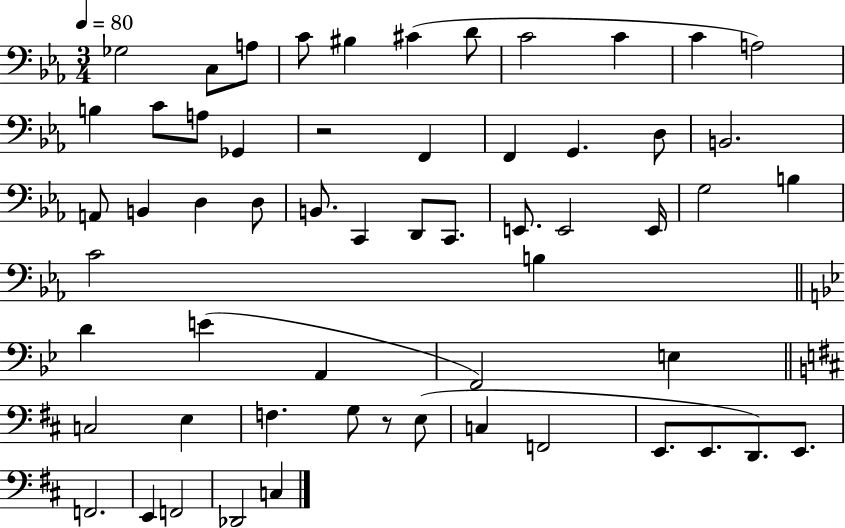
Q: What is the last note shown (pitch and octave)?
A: C3